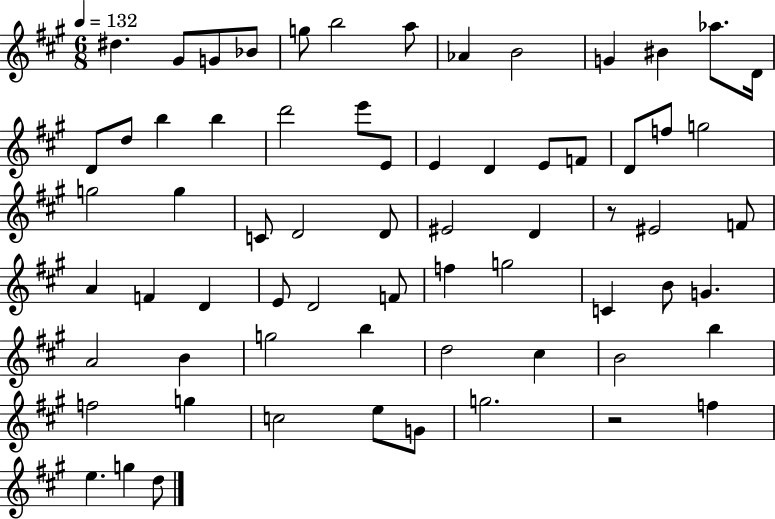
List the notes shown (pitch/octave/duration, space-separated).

D#5/q. G#4/e G4/e Bb4/e G5/e B5/h A5/e Ab4/q B4/h G4/q B#4/q Ab5/e. D4/s D4/e D5/e B5/q B5/q D6/h E6/e E4/e E4/q D4/q E4/e F4/e D4/e F5/e G5/h G5/h G5/q C4/e D4/h D4/e E#4/h D4/q R/e E#4/h F4/e A4/q F4/q D4/q E4/e D4/h F4/e F5/q G5/h C4/q B4/e G4/q. A4/h B4/q G5/h B5/q D5/h C#5/q B4/h B5/q F5/h G5/q C5/h E5/e G4/e G5/h. R/h F5/q E5/q. G5/q D5/e